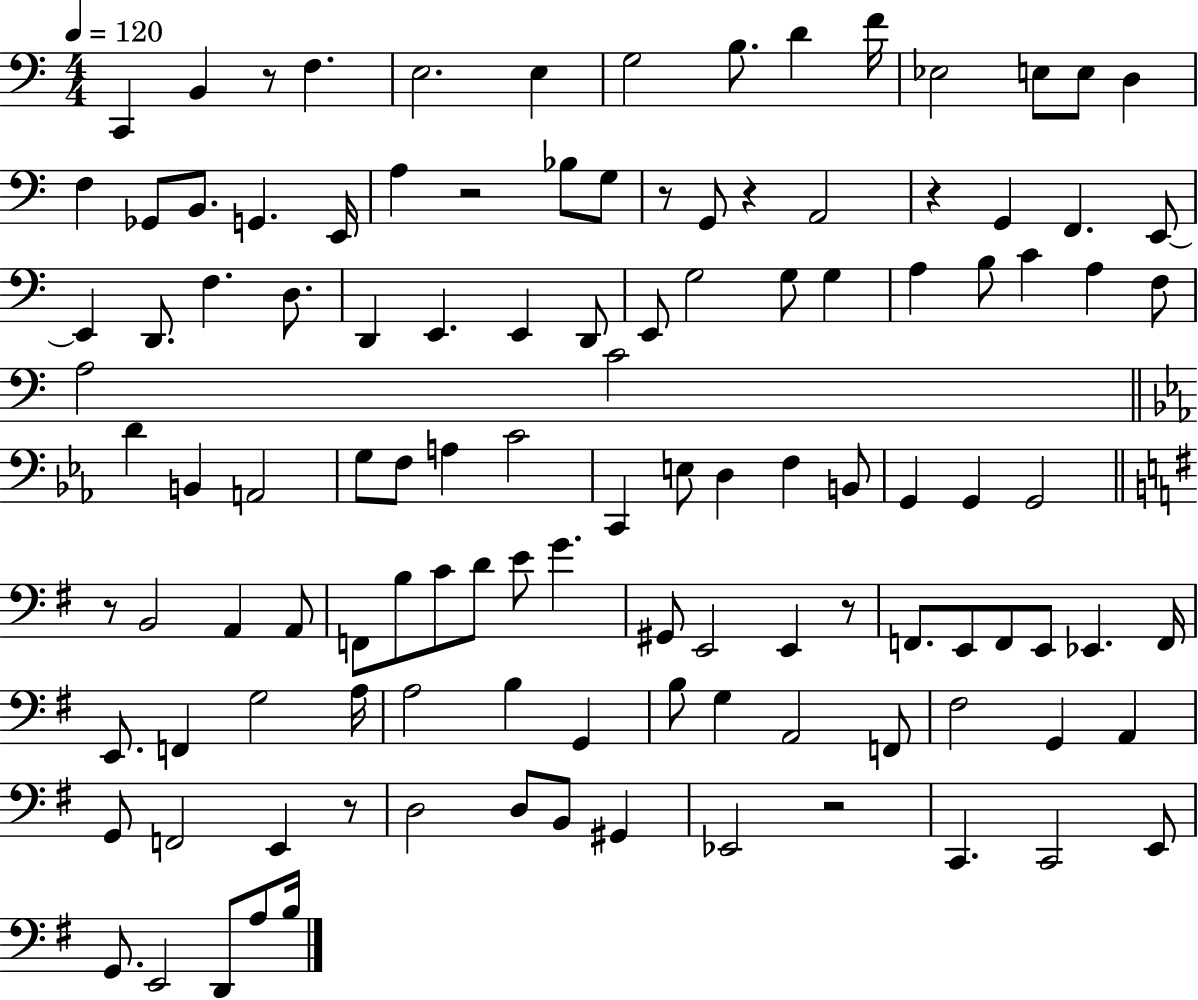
X:1
T:
M:4/4
L:1/8
Q:1/4=120
K:C clef=bass
C,,2 B,,2 z F,3 | E,6 E,2 | G,4 B,3/2 D2 F/2 | _E,4 =E, =E, D,2 |
F,2 _G,, B,,3/2 =G,,3 E,,/2 | A,2 z4 _B, G, | z G,, z2 A,,4 | z2 G,,2 F,,3 E,,- |
E,,2 D,,3/2 F,3 D,3/2 | D,,2 E,,3 E,,2 D,, | E,, G,4 G, G,2 | A,2 B, C2 A,2 F, |
A,4 C4 ||
K:Eb clef=bass
D2 =B,,2 =A,,4 | G, F, =A,2 C4 | C,,2 =E, D,2 F,2 =B,, | G,,2 G,,2 G,,4 ||
K:G clef=bass
z B,,4 A,,2 A,, | =F,, B, C D E G3 | ^G,, E,,4 E,,2 z | =F,,3/2 E,, =F,, E,, _E,,3 =F,,/2 |
E,,3/2 =F,,2 G,4 A,/2 | A,4 B,2 G,,2 | B, G,2 A,,4 =F,, | F,4 G,,2 A,,2 |
G,, =F,,4 E,,2 z | D,4 D, B,, ^G,,2 | _E,,4 z4 | C,,3 C,,4 E,, |
G,,3/2 E,,4 D,, A, B,/2 |]